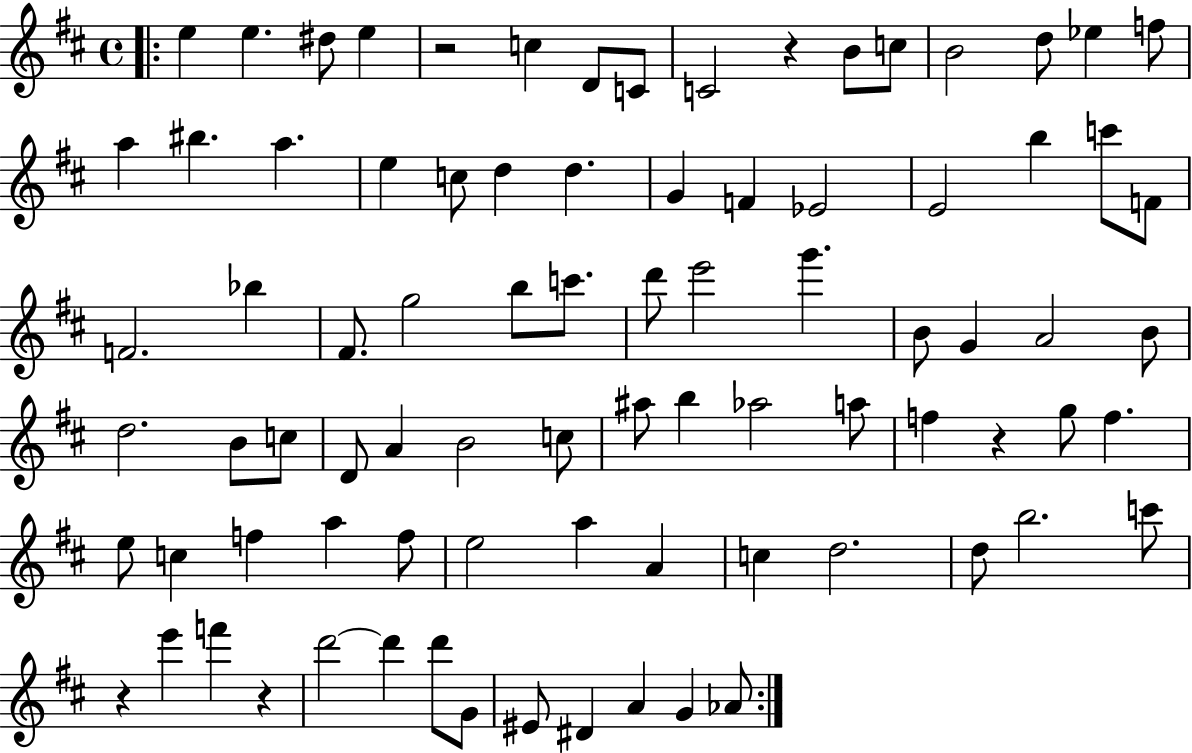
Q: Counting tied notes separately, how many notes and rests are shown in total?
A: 84